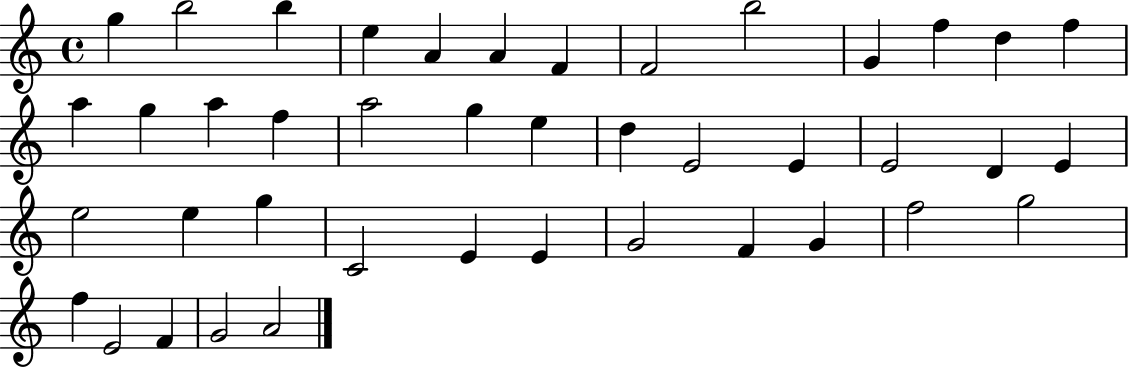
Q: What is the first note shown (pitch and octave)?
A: G5